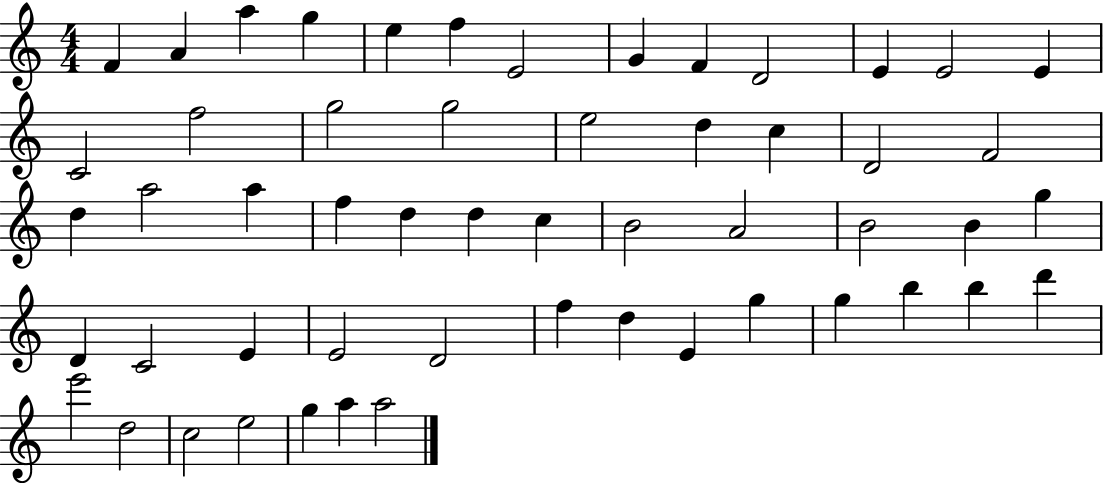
{
  \clef treble
  \numericTimeSignature
  \time 4/4
  \key c \major
  f'4 a'4 a''4 g''4 | e''4 f''4 e'2 | g'4 f'4 d'2 | e'4 e'2 e'4 | \break c'2 f''2 | g''2 g''2 | e''2 d''4 c''4 | d'2 f'2 | \break d''4 a''2 a''4 | f''4 d''4 d''4 c''4 | b'2 a'2 | b'2 b'4 g''4 | \break d'4 c'2 e'4 | e'2 d'2 | f''4 d''4 e'4 g''4 | g''4 b''4 b''4 d'''4 | \break e'''2 d''2 | c''2 e''2 | g''4 a''4 a''2 | \bar "|."
}